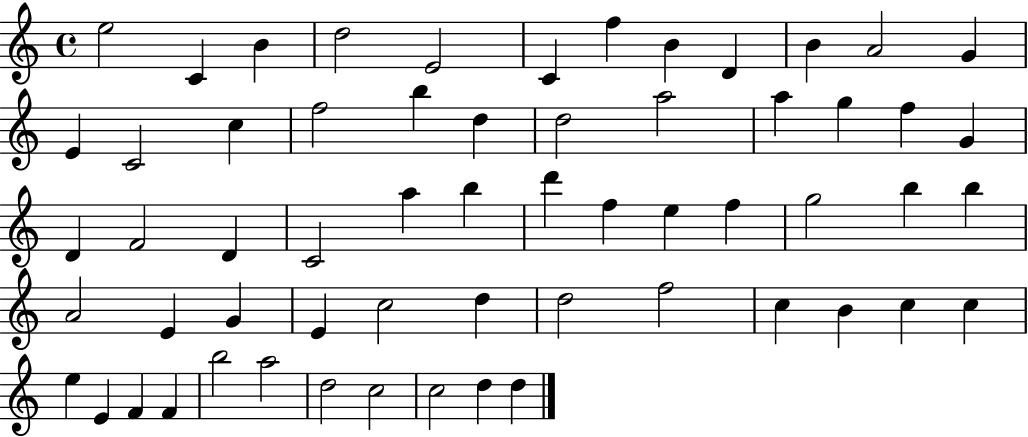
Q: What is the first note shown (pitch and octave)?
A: E5